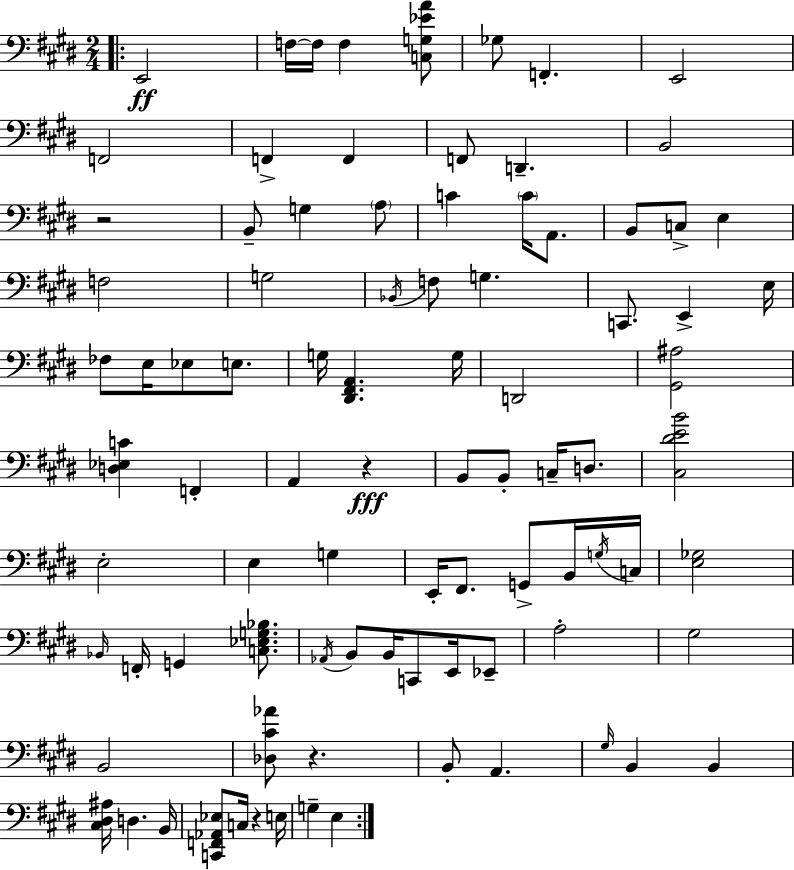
X:1
T:
M:2/4
L:1/8
K:E clef=bass
|: !ff!E,,4 | =F,/2- =F,/2 =F,2 [=C,=G,_EA] | _G, .=F,,3 | E,,4 |
=F,,4 | !accent!=F,,2 =F,,2 | =F,, !tenuto!=D,,3 | B,,4 |
z4 | !tenuto!B,, =G,2 A, | =C2 =C/2 A,,3/2 | B,, !accent!=C, E,2 |
=F,4 | =G,4 | {/_B,,/2} =F, =G,3 | =C,,3/2 !accent!E,,2 E,/2 |
_F, E,/2 _E, =E,3/2 | =G,/2 [D,,F,,A,,]3 =G,/2 | =D,,4 | [G,,^A,]4 |
[=D,_E,=C]2 .=F,,2 | A,,2 !fff!z2 | B,, .B,, !tenuto!=C,/2 =D,3/2 | [C,DEB]4 |
.E,4 | E,2 =G,2 | .E,,/2 F,,3/2 !accent!=G,, B,,/2 {/=G,/2} =C,/2 | [E,_G,]4 |
{_B,,/2} .=F,,/2 =G,,2 [=C,_E,=G,_B,]3/2 | {/_A,,/2} B,, B,,/2 =C,, E,,/2 !tenuto!_E,, | .A,4 | G,4 |
B,,4 | [_D,C_A] z3 | .B,, A,,3 | {G,/2} B,,2 B,,2 |
[C,D,^A,]/2 =D,3 B,,/2 | [=C,,=F,,_A,,_E,] =C,/2 z2 =E,/2 | !tenuto!=G,2 E,2 :|